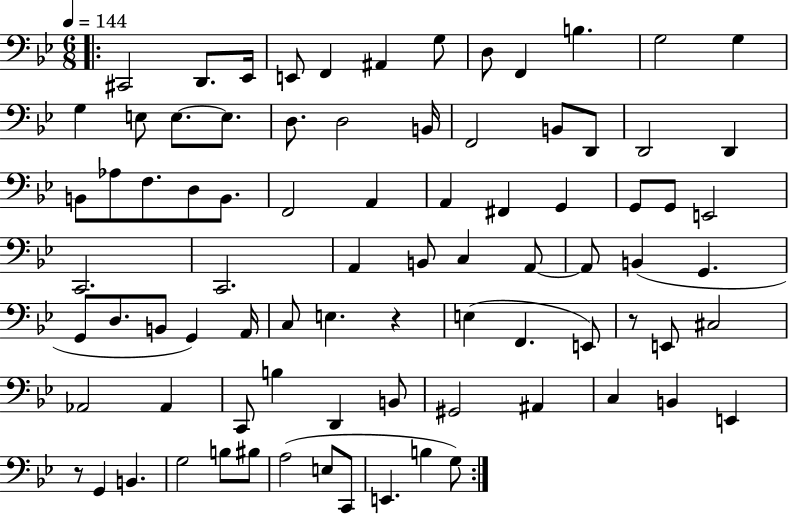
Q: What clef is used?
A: bass